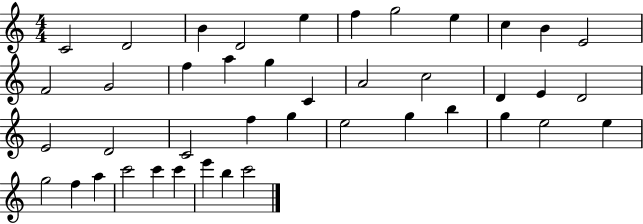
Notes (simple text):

C4/h D4/h B4/q D4/h E5/q F5/q G5/h E5/q C5/q B4/q E4/h F4/h G4/h F5/q A5/q G5/q C4/q A4/h C5/h D4/q E4/q D4/h E4/h D4/h C4/h F5/q G5/q E5/h G5/q B5/q G5/q E5/h E5/q G5/h F5/q A5/q C6/h C6/q C6/q E6/q B5/q C6/h